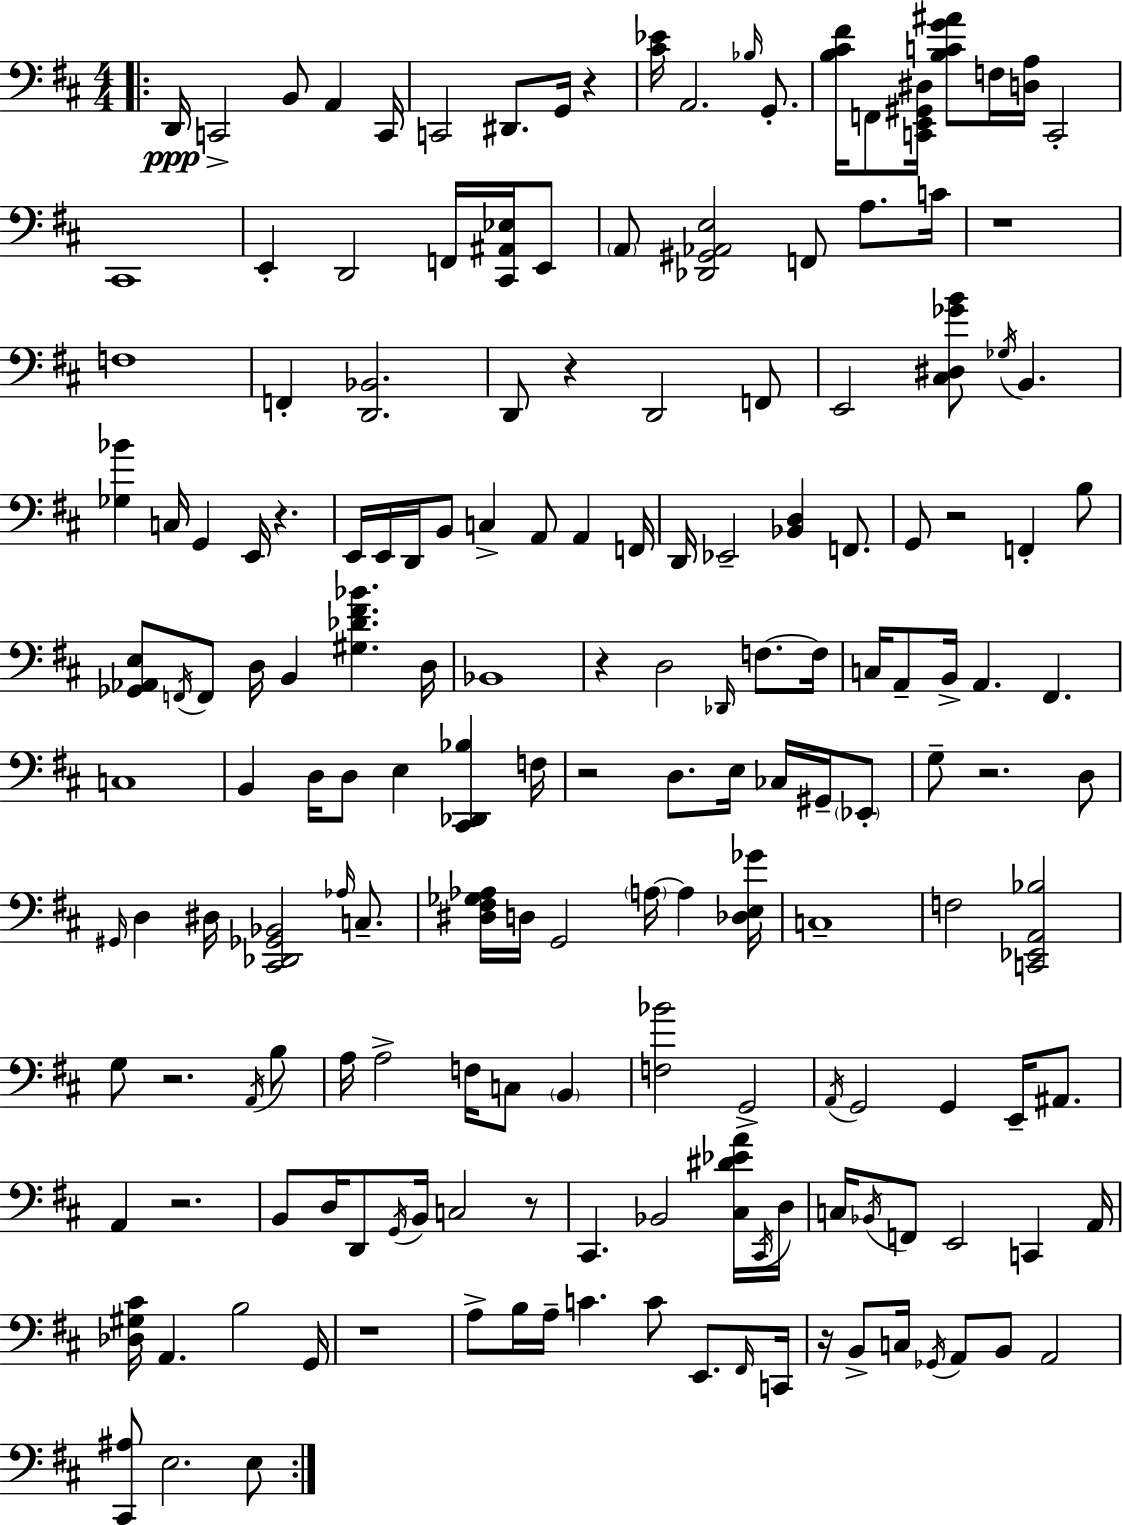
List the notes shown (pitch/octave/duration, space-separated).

D2/s C2/h B2/e A2/q C2/s C2/h D#2/e. G2/s R/q [C#4,Eb4]/s A2/h. {Bb3/s} G2/e. [B3,C#4,F#4]/s F2/e [C2,E2,G#2,D#3]/s [B3,C4,G4,A#4]/e F3/s [D3,A3]/s C2/h C#2/w E2/q D2/h F2/s [C#2,A#2,Eb3]/s E2/e A2/e [Db2,G#2,Ab2,E3]/h F2/e A3/e. C4/s R/w F3/w F2/q [D2,Bb2]/h. D2/e R/q D2/h F2/e E2/h [C#3,D#3,Gb4,B4]/e {Gb3/s} B2/q. [Gb3,Bb4]/q C3/s G2/q E2/s R/q. E2/s E2/s D2/s B2/e C3/q A2/e A2/q F2/s D2/s Eb2/h [Bb2,D3]/q F2/e. G2/e R/h F2/q B3/e [Gb2,Ab2,E3]/e {F2/s} F2/e D3/s B2/q [G#3,Db4,F#4,Bb4]/q. D3/s Bb2/w R/q D3/h {Db2/s} F3/e. F3/s C3/s A2/e B2/s A2/q. F#2/q. C3/w B2/q D3/s D3/e E3/q [C#2,Db2,Bb3]/q F3/s R/h D3/e. E3/s Cb3/s G#2/s Eb2/e G3/e R/h. D3/e {G#2/s} D3/q D#3/s [C#2,Db2,Gb2,Bb2]/h {Ab3/s} C3/e. [D#3,F#3,Gb3,Ab3]/s D3/s G2/h A3/s A3/q [Db3,E3,Gb4]/s C3/w F3/h [C2,Eb2,A2,Bb3]/h G3/e R/h. {A2/s} B3/e A3/s A3/h F3/s C3/e B2/q [F3,Bb4]/h G2/h {A2/s} G2/h G2/q E2/s A#2/e. A2/q R/h. B2/e D3/s D2/e {G2/s} B2/s C3/h R/e C#2/q. Bb2/h [C#3,D#4,Eb4,A4]/s {C#2/s} D3/s C3/s {Bb2/s} F2/e E2/h C2/q A2/s [Db3,G#3,C#4]/s A2/q. B3/h G2/s R/w A3/e B3/s A3/s C4/q. C4/e E2/e. {F#2/s} C2/s R/s B2/e C3/s {Gb2/s} A2/e B2/e A2/h [C#2,A#3]/e E3/h. E3/e